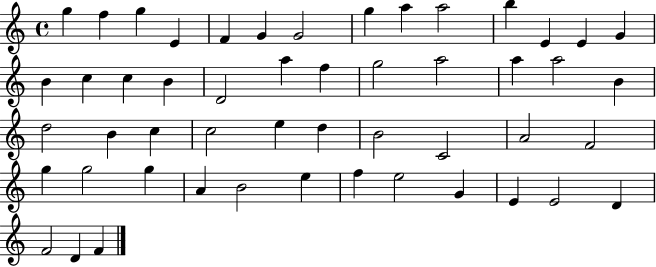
G5/q F5/q G5/q E4/q F4/q G4/q G4/h G5/q A5/q A5/h B5/q E4/q E4/q G4/q B4/q C5/q C5/q B4/q D4/h A5/q F5/q G5/h A5/h A5/q A5/h B4/q D5/h B4/q C5/q C5/h E5/q D5/q B4/h C4/h A4/h F4/h G5/q G5/h G5/q A4/q B4/h E5/q F5/q E5/h G4/q E4/q E4/h D4/q F4/h D4/q F4/q